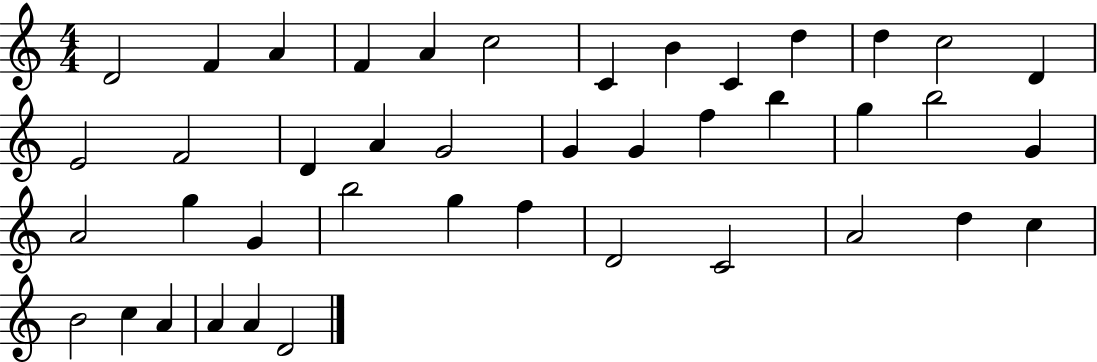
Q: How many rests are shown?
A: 0